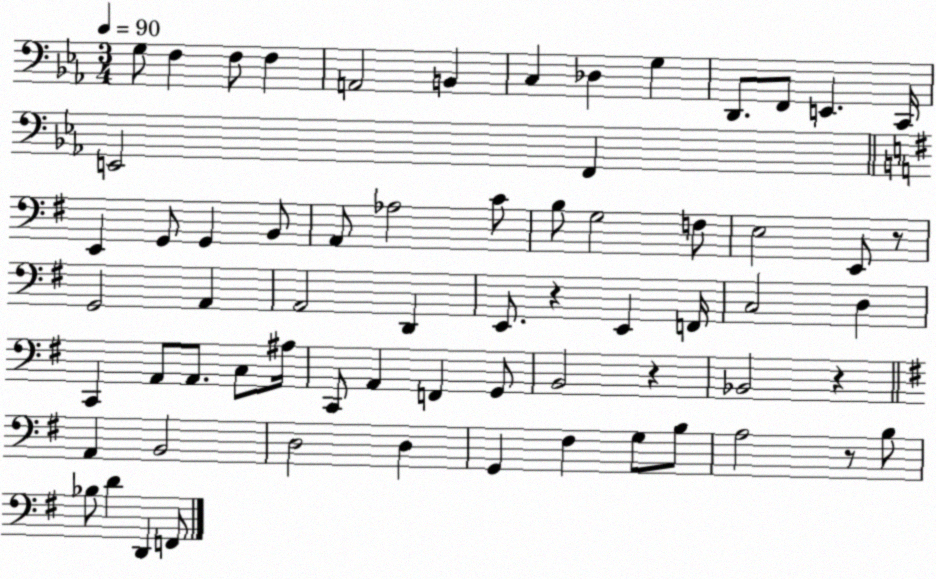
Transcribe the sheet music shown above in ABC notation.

X:1
T:
M:3/4
L:1/8
Q:1/4=90
K:Eb clef=bass
G, F,2 F, F,2 | =A,,4 =B,,2 | C,2 _D,2 G,2 | D,,3/2 F,, =E,,3 C,,/2 |
=E,,4 F,,2 ||
K:Em clef=bass
E,,2 G,, G,,2 B,, | A,, _A,4 C | B, G,4 =F, | E,4 E,, z |
G,,4 A,,2 | A,,4 D,,2 | E,,3/2 z2 E,,2 =F,,/2 | C,4 D,2 |
C,,2 A,, A,,3/2 C, ^A,/2 | C,, A,,2 =F,,2 G,, | B,,4 z2 | _B,,4 z2 ||
K:G clef=bass
A,,2 B,,4 | D,4 D,2 | G,,2 F,2 G, B, | A,4 z B, |
_B, D2 D,,2 =F,, |]